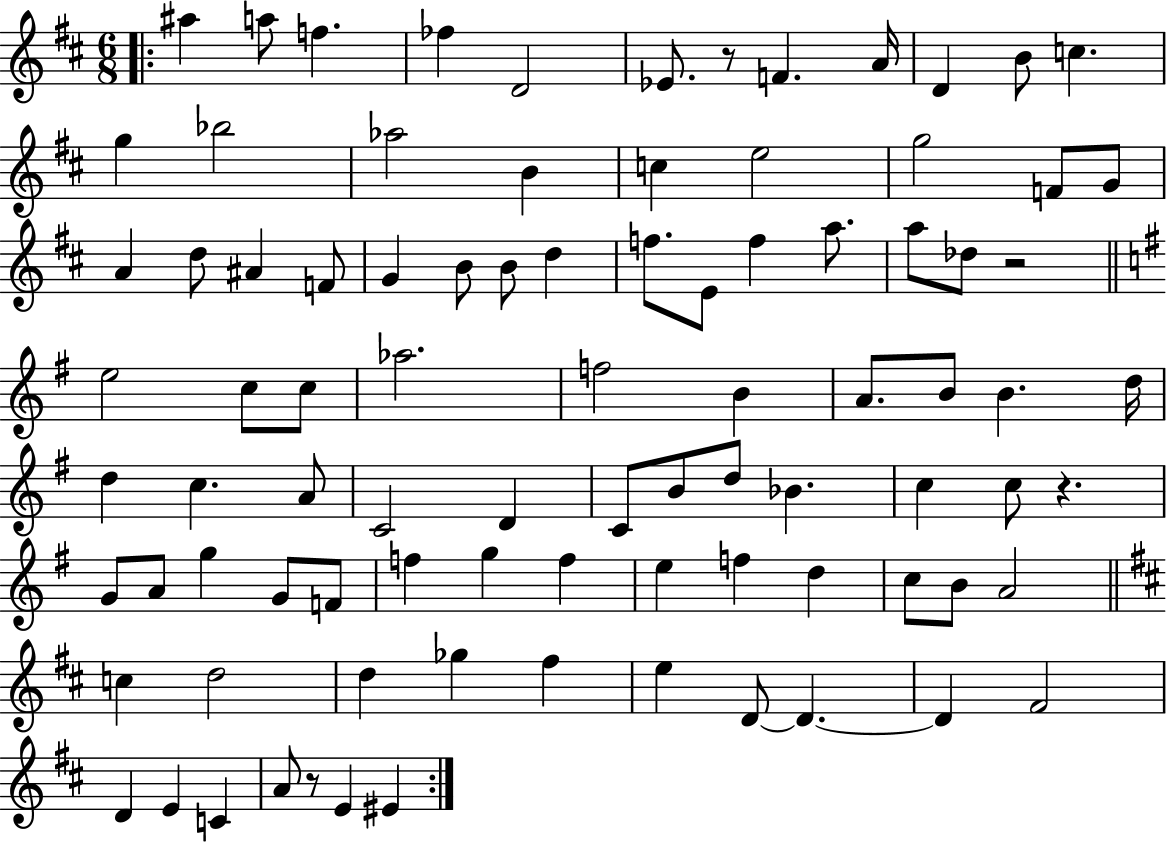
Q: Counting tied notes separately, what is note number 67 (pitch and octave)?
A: C5